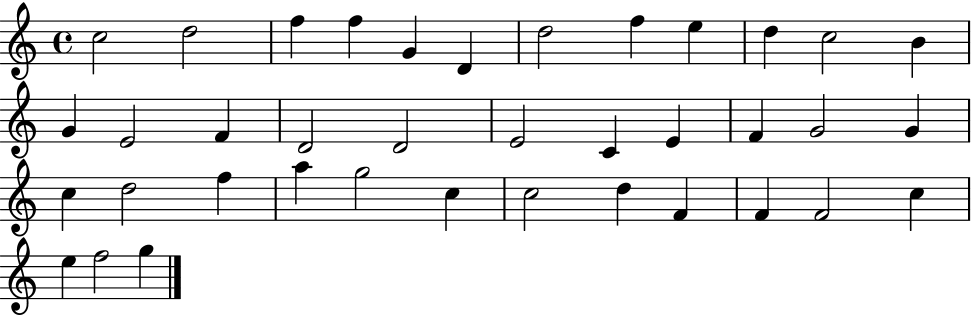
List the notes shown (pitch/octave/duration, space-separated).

C5/h D5/h F5/q F5/q G4/q D4/q D5/h F5/q E5/q D5/q C5/h B4/q G4/q E4/h F4/q D4/h D4/h E4/h C4/q E4/q F4/q G4/h G4/q C5/q D5/h F5/q A5/q G5/h C5/q C5/h D5/q F4/q F4/q F4/h C5/q E5/q F5/h G5/q